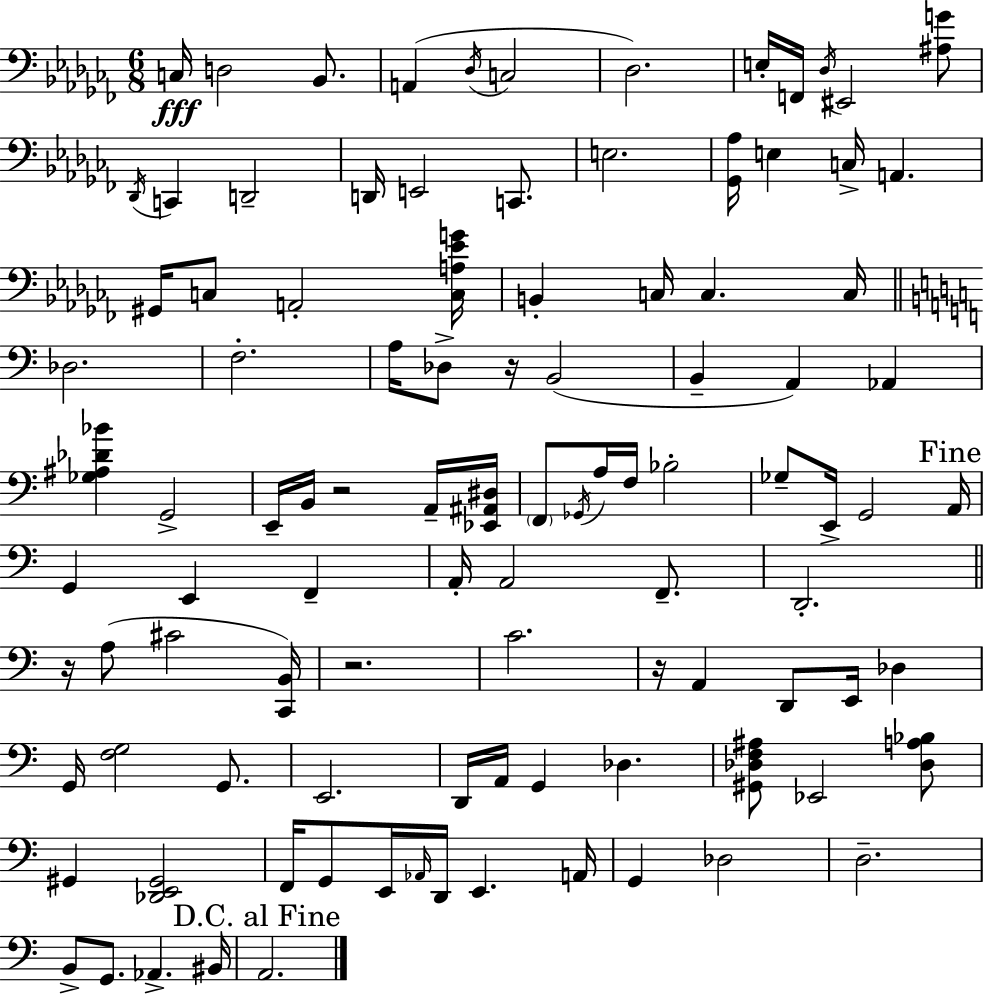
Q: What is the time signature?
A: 6/8